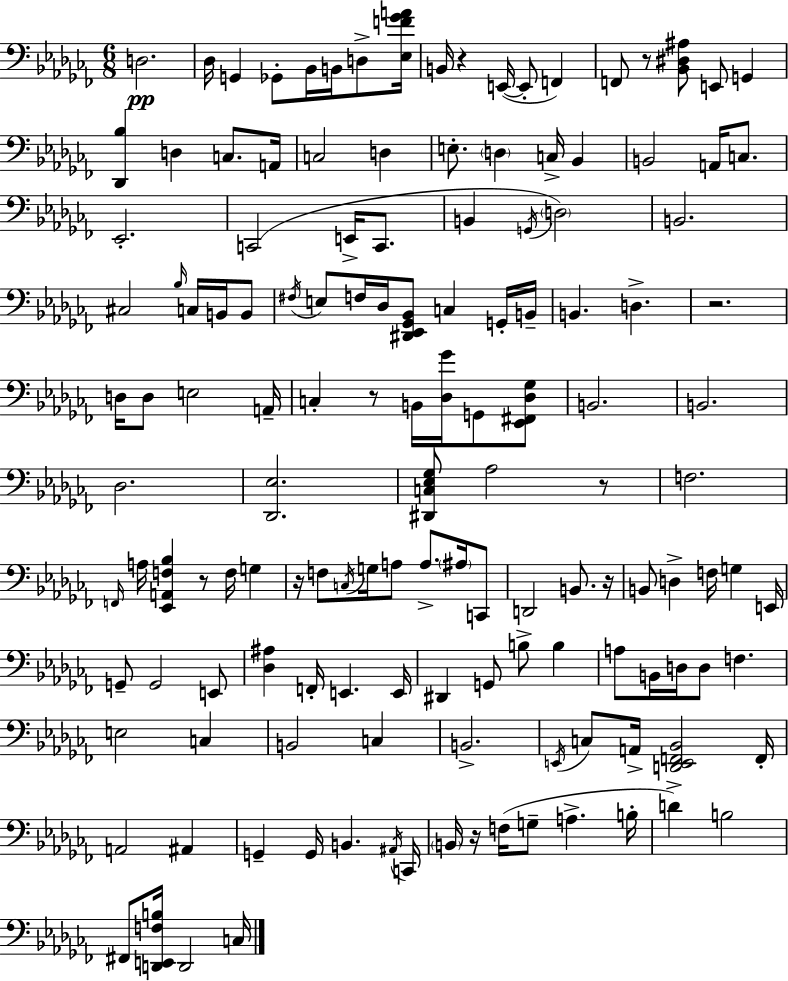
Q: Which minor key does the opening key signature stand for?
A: Ab minor